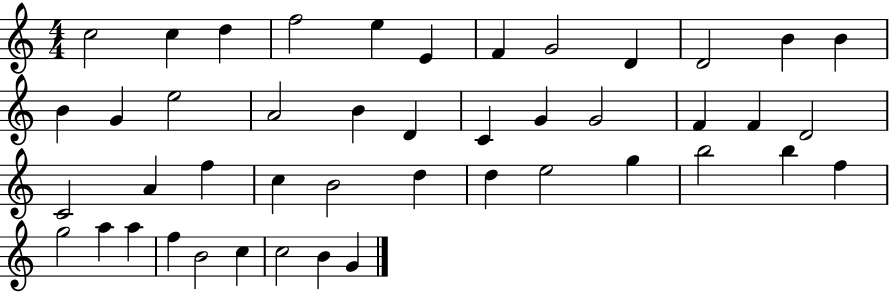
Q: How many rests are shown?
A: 0